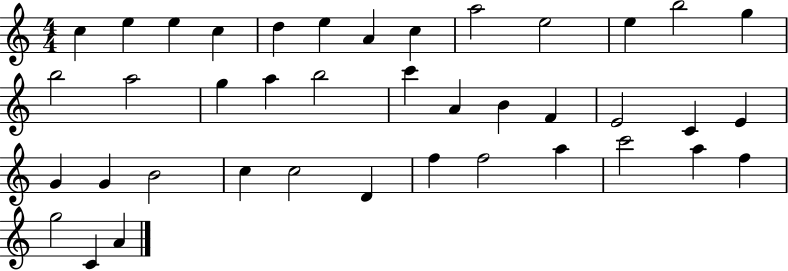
{
  \clef treble
  \numericTimeSignature
  \time 4/4
  \key c \major
  c''4 e''4 e''4 c''4 | d''4 e''4 a'4 c''4 | a''2 e''2 | e''4 b''2 g''4 | \break b''2 a''2 | g''4 a''4 b''2 | c'''4 a'4 b'4 f'4 | e'2 c'4 e'4 | \break g'4 g'4 b'2 | c''4 c''2 d'4 | f''4 f''2 a''4 | c'''2 a''4 f''4 | \break g''2 c'4 a'4 | \bar "|."
}